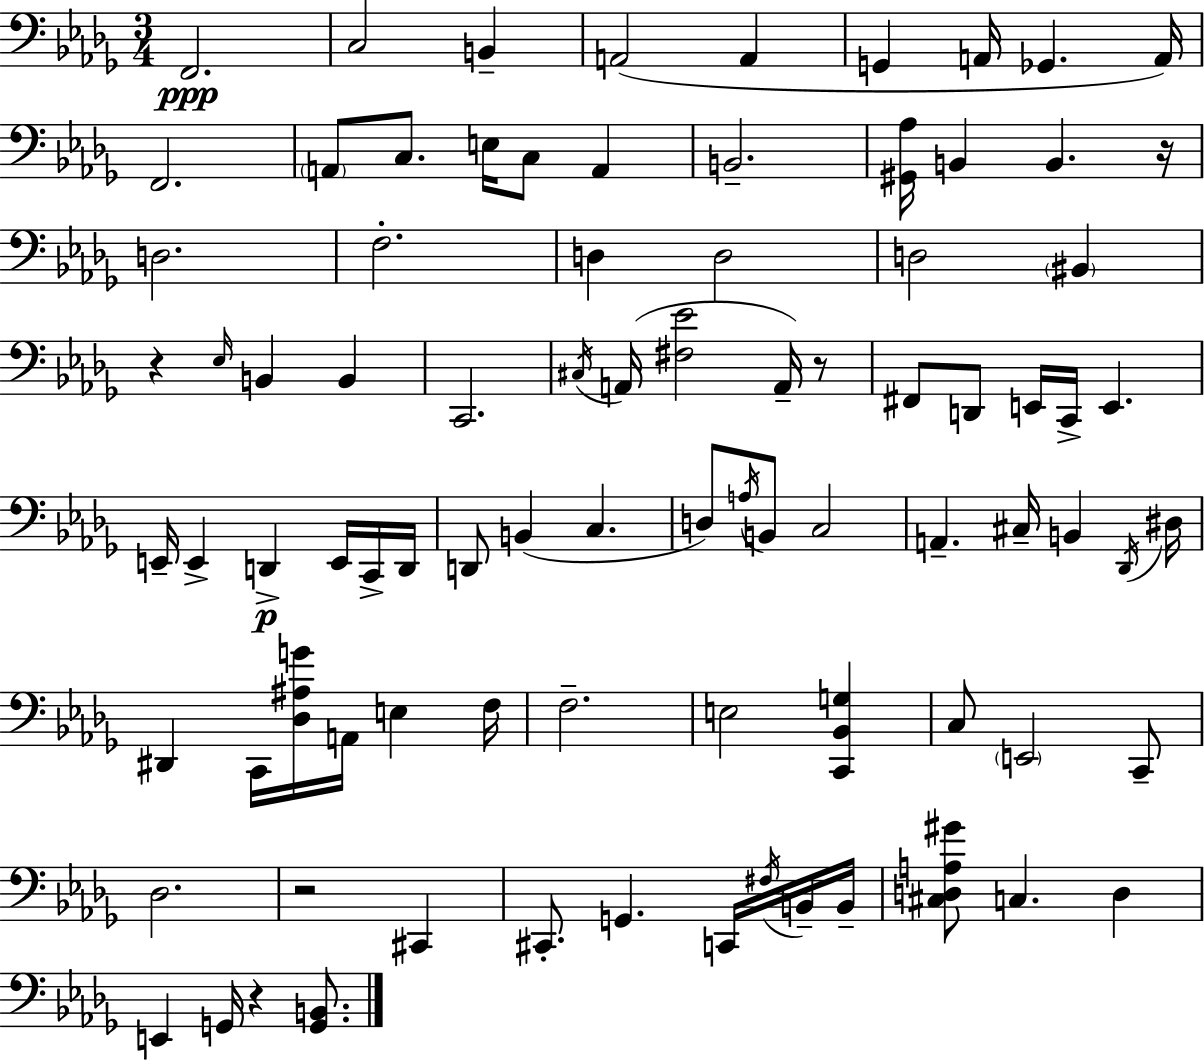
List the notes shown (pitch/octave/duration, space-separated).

F2/h. C3/h B2/q A2/h A2/q G2/q A2/s Gb2/q. A2/s F2/h. A2/e C3/e. E3/s C3/e A2/q B2/h. [G#2,Ab3]/s B2/q B2/q. R/s D3/h. F3/h. D3/q D3/h D3/h B#2/q R/q {Eb3/s} B2/q B2/q C2/h. {C#3/s} A2/s [F#3,Eb4]/h A2/s R/e F#2/e D2/e E2/s C2/s E2/q. E2/s E2/q D2/q E2/s C2/s D2/s D2/e B2/q C3/q. D3/e {A3/s} B2/e C3/h A2/q. C#3/s B2/q {Db2/s} D#3/s D#2/q C2/s [Db3,A#3,G4]/s A2/s E3/q F3/s F3/h. E3/h [C2,Bb2,G3]/q C3/e E2/h C2/e Db3/h. R/h C#2/q C#2/e. G2/q. C2/s {F#3/s} B2/s B2/s [C#3,D3,A3,G#4]/e C3/q. D3/q E2/q G2/s R/q [G2,B2]/e.